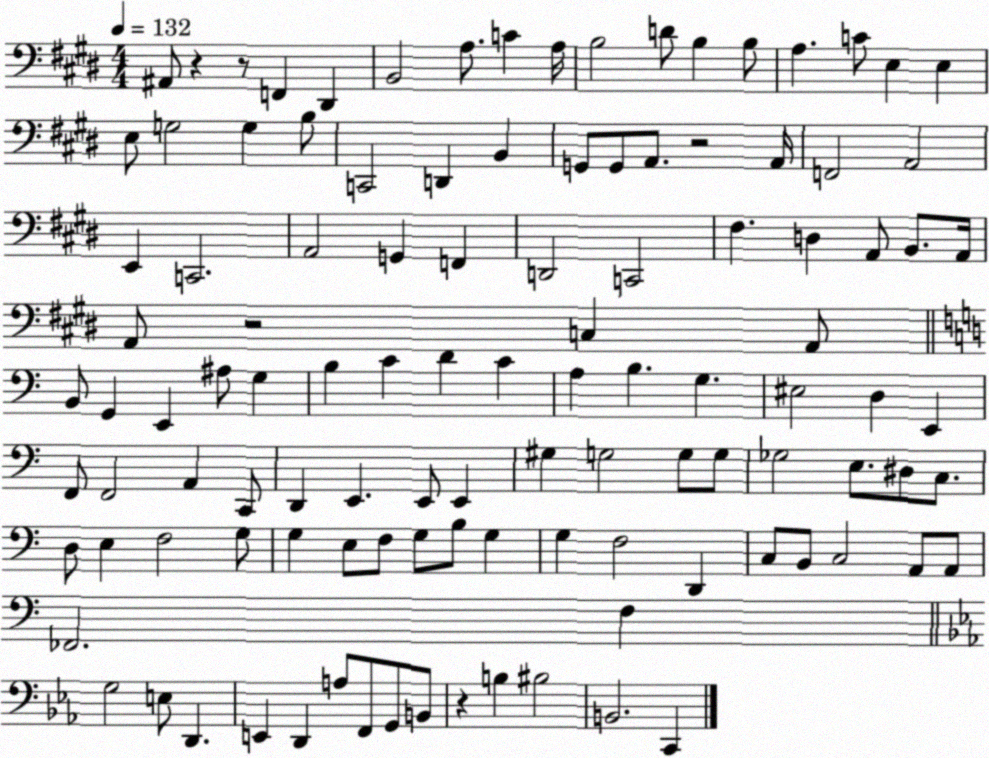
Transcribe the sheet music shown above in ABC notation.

X:1
T:
M:4/4
L:1/8
Q:1/4=132
K:E clef=bass
^A,, z2 z =F,,2 D,,2 | B,,4 A,3/2 =C2 A,/2 | B,4 =D B,2 B, | A,3 =C E,2 E,2 |
E, =G,4 =G,2 B, | =C,,4 =D,,2 B,,2 | =G,, =G,, A,,3/2 z4 A,,/2 | =F,,4 A,,4 |
E,,2 =C,,6 | A,,4 =G,,2 =F,,2 | =D,,4 =C,,4 | F,3 =D,2 A,, B,,3/2 A,,/2 |
A,, z4 =C,2 A,, ||
K:Am clef=bass
B,, G,,2 E,,2 ^A, G,2 | B,2 C2 D2 C2 | A,2 B,3 G,3 | ^E,4 D,2 =E,,2 |
F,, F,,4 A,,2 C,, | D,,2 E,,3 E,, E,,2 | ^G,2 =G,4 =G, =G, | _G,4 E,3/2 ^D, C,3/2 |
D, E,2 F,4 G, | G,2 E, F, G, B, G,2 | G,2 F,4 D,,2 | C, B,, C,4 A,, A,, |
_F,,6 =F,2 ||
K:Eb clef=bass
G,4 =E, D,,3 | =E,,2 D,,2 =A, F,, G,, =B,, | z2 =B,2 ^B,4 | =B,,6 C,,2 |]